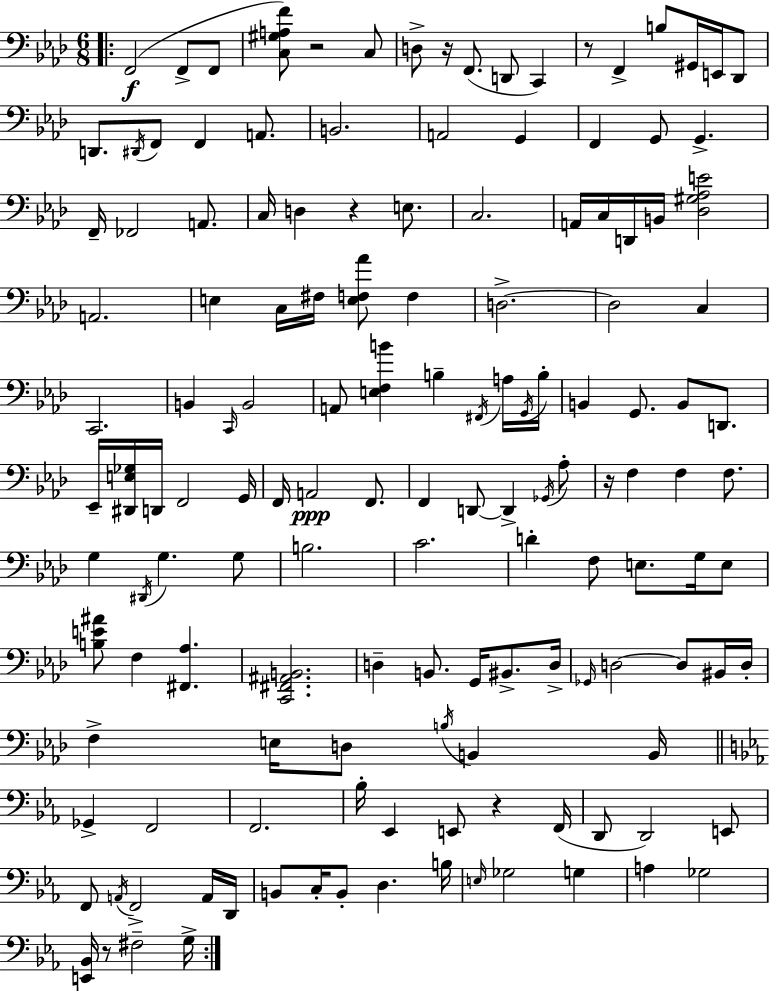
{
  \clef bass
  \numericTimeSignature
  \time 6/8
  \key aes \major
  \repeat volta 2 { \bar ".|:" f,2(\f f,8-> f,8 | <c gis a f'>8) r2 c8 | d8-> r16 f,8.( d,8 c,4) | r8 f,4-> b8 gis,16 e,16 des,8 | \break d,8. \acciaccatura { dis,16 } f,8 f,4 a,8. | b,2. | a,2 g,4 | f,4 g,8 g,4.-> | \break f,16-- fes,2 a,8. | c16 d4 r4 e8. | c2. | a,16 c16 d,16 b,16 <des gis aes e'>2 | \break a,2. | e4 c16 fis16 <e f aes'>8 f4 | d2.->~ | d2 c4 | \break c,2. | b,4 \grace { c,16 } b,2 | a,8 <e f b'>4 b4-- \acciaccatura { fis,16 } a16 \acciaccatura { g,16 } b16-. | b,4 g,8. b,8 d,8. | \break ees,16-- <dis, e ges>16 d,16 f,2 g,16 | f,16 a,2\ppp f,8. | f,4 d,8~ d,4-> \acciaccatura { ges,16 } aes8-. | r16 f4 f4 f8. | \break g4 \acciaccatura { dis,16 } g4. g8 | b2. | c'2. | d'4-. f8 e8. g16 e8 | \break <b e' ais'>8 f4 <fis, aes>4. | <c, fis, ais, b,>2. | d4-- b,8. g,16 bis,8.-> d16-> | \grace { ges,16 } d2~ d8 bis,16 d16-. | \break f4-> e16 d8 \acciaccatura { b16 } b,4 b,16 | \bar "||" \break \key ees \major ges,4-> f,2 | f,2. | bes16-. ees,4 e,8 r4 f,16( | d,8 d,2) e,8 | \break f,8 \acciaccatura { a,16 } f,2-> a,16 d,16 | b,8 c16-. b,8-. d4. b16 | \grace { e16 } ges2 g4 | a4 ges2 | \break <e, bes,>16 r8 fis2-- g16-> | }
}